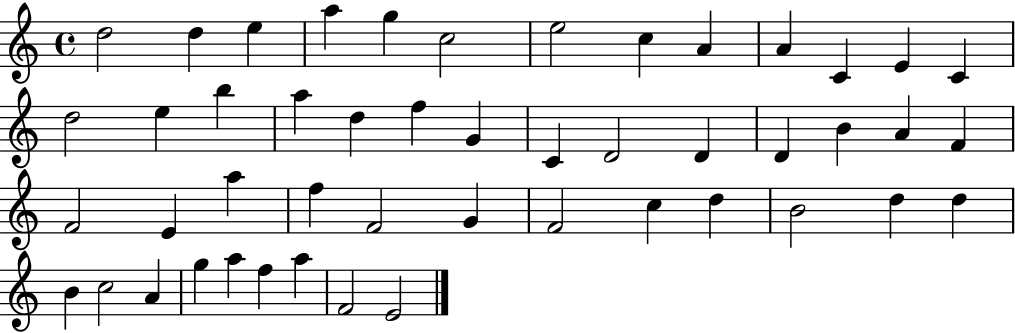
{
  \clef treble
  \time 4/4
  \defaultTimeSignature
  \key c \major
  d''2 d''4 e''4 | a''4 g''4 c''2 | e''2 c''4 a'4 | a'4 c'4 e'4 c'4 | \break d''2 e''4 b''4 | a''4 d''4 f''4 g'4 | c'4 d'2 d'4 | d'4 b'4 a'4 f'4 | \break f'2 e'4 a''4 | f''4 f'2 g'4 | f'2 c''4 d''4 | b'2 d''4 d''4 | \break b'4 c''2 a'4 | g''4 a''4 f''4 a''4 | f'2 e'2 | \bar "|."
}